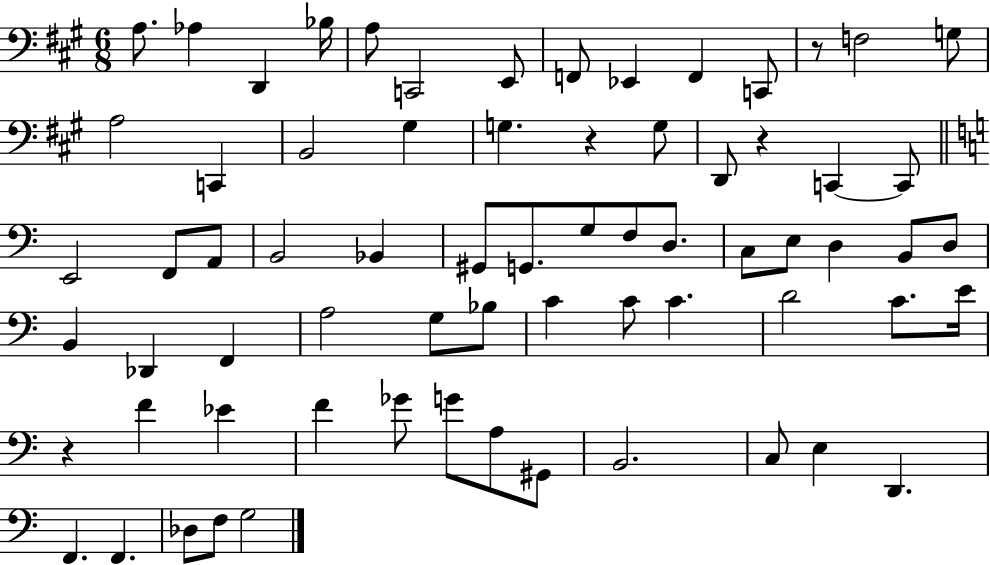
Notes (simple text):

A3/e. Ab3/q D2/q Bb3/s A3/e C2/h E2/e F2/e Eb2/q F2/q C2/e R/e F3/h G3/e A3/h C2/q B2/h G#3/q G3/q. R/q G3/e D2/e R/q C2/q C2/e E2/h F2/e A2/e B2/h Bb2/q G#2/e G2/e. G3/e F3/e D3/e. C3/e E3/e D3/q B2/e D3/e B2/q Db2/q F2/q A3/h G3/e Bb3/e C4/q C4/e C4/q. D4/h C4/e. E4/s R/q F4/q Eb4/q F4/q Gb4/e G4/e A3/e G#2/e B2/h. C3/e E3/q D2/q. F2/q. F2/q. Db3/e F3/e G3/h